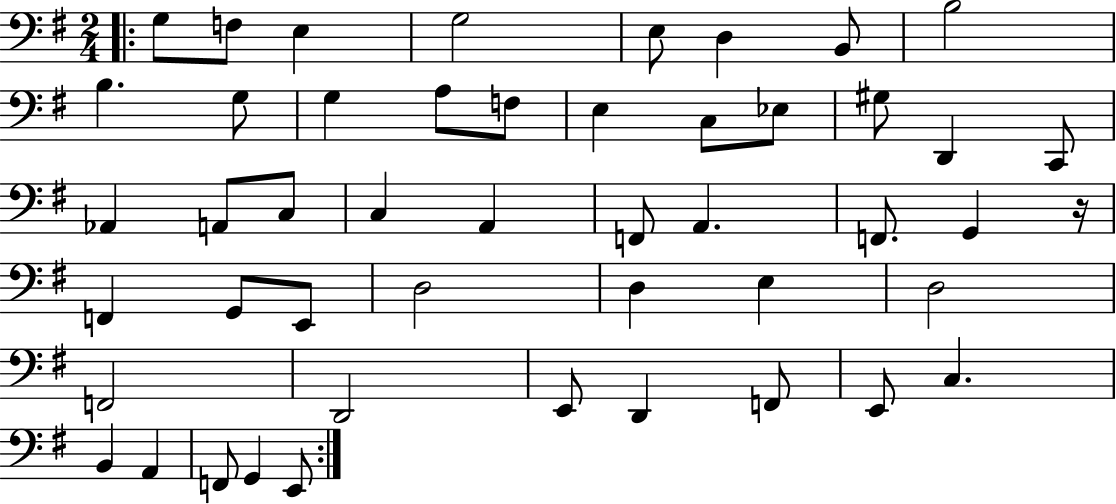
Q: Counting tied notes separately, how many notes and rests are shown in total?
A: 48